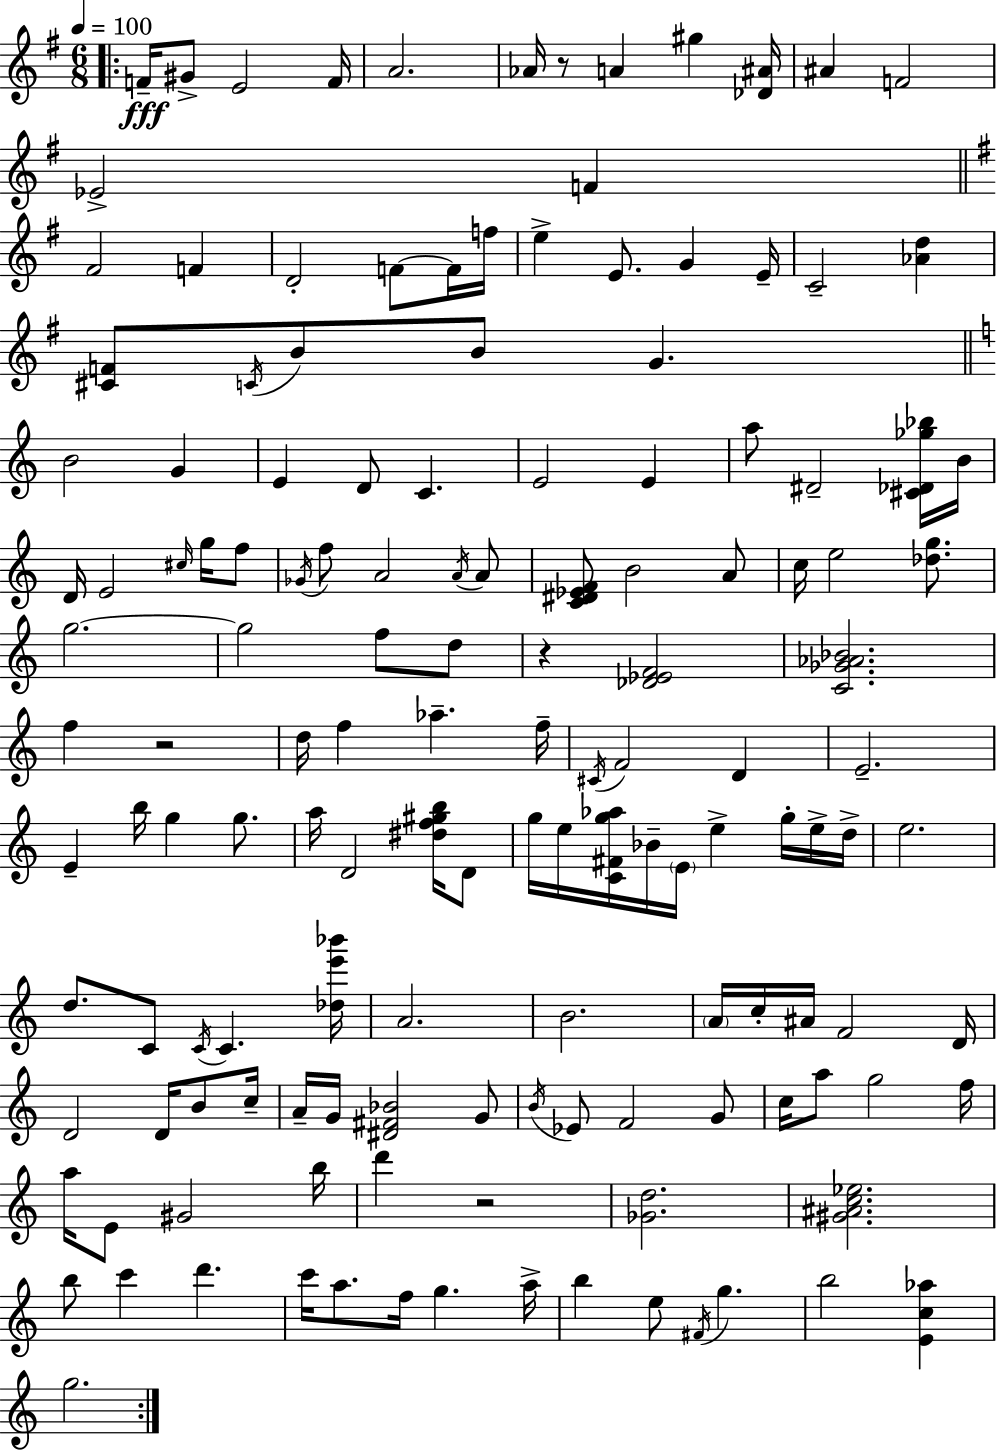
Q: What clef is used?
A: treble